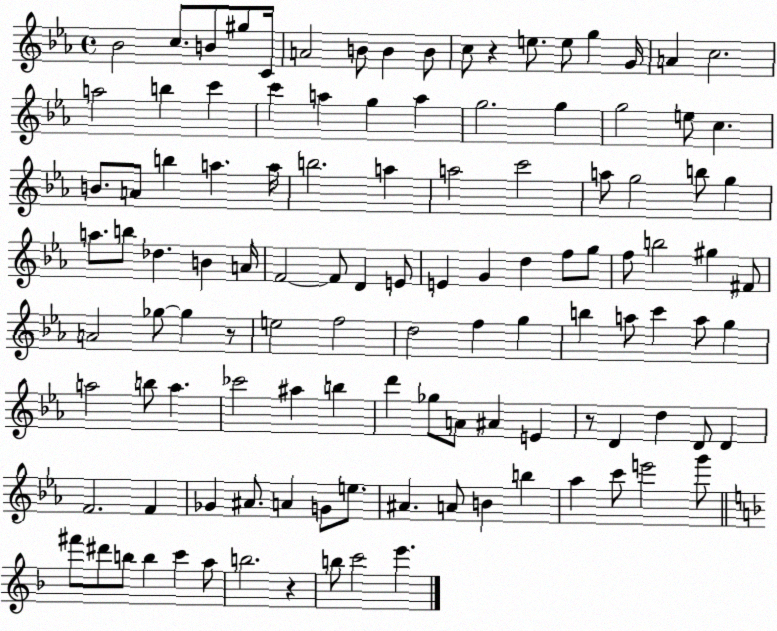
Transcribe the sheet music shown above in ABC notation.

X:1
T:
M:C
L:1/8
K:Eb
B4 c3/2 =B ^g C/2 | =A4 =B =B2 =B | c z2 =e3/2 =e g2 G/2 | =A2 c6 |
=a4 =b2 c'2 | c'2 =a2 g2 =a2 | g6 g2 | g4 =e c3 |
=B3/2 =A =b2 =a3 =a/2 | =b6 =a2 | =a4 c'4 | =a g4 =b g2 |
=a3/2 =b _d3 =B2 =A/2 | F4- F D2 =E | =E2 G2 d2 f g | f =b4 ^g2 ^F |
=A4 _g- _g2 z | =e4 f4 | d4 f2 g2 | =b2 =a c'2 =a g2 |
=a4 =b =a3 | _c'4 ^a2 =b2 | d'2 _g =A ^A2 =E2 | z D2 d2 D D2 |
F6 F2 | _G2 ^A3/2 =A2 =G =e3/2 | ^A3 =A =B2 =b2 | a2 c' =e'4 g' ||
K:F
^f' ^d' =b =b2 c'2 a | =b6 z2 | =b c'4 e'3 |]